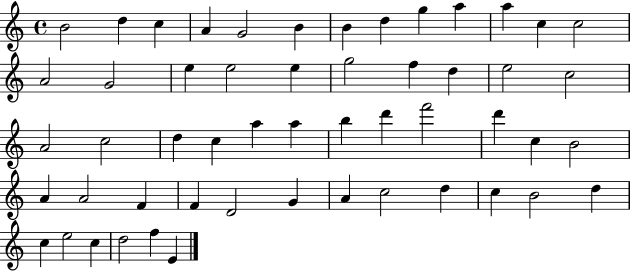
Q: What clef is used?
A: treble